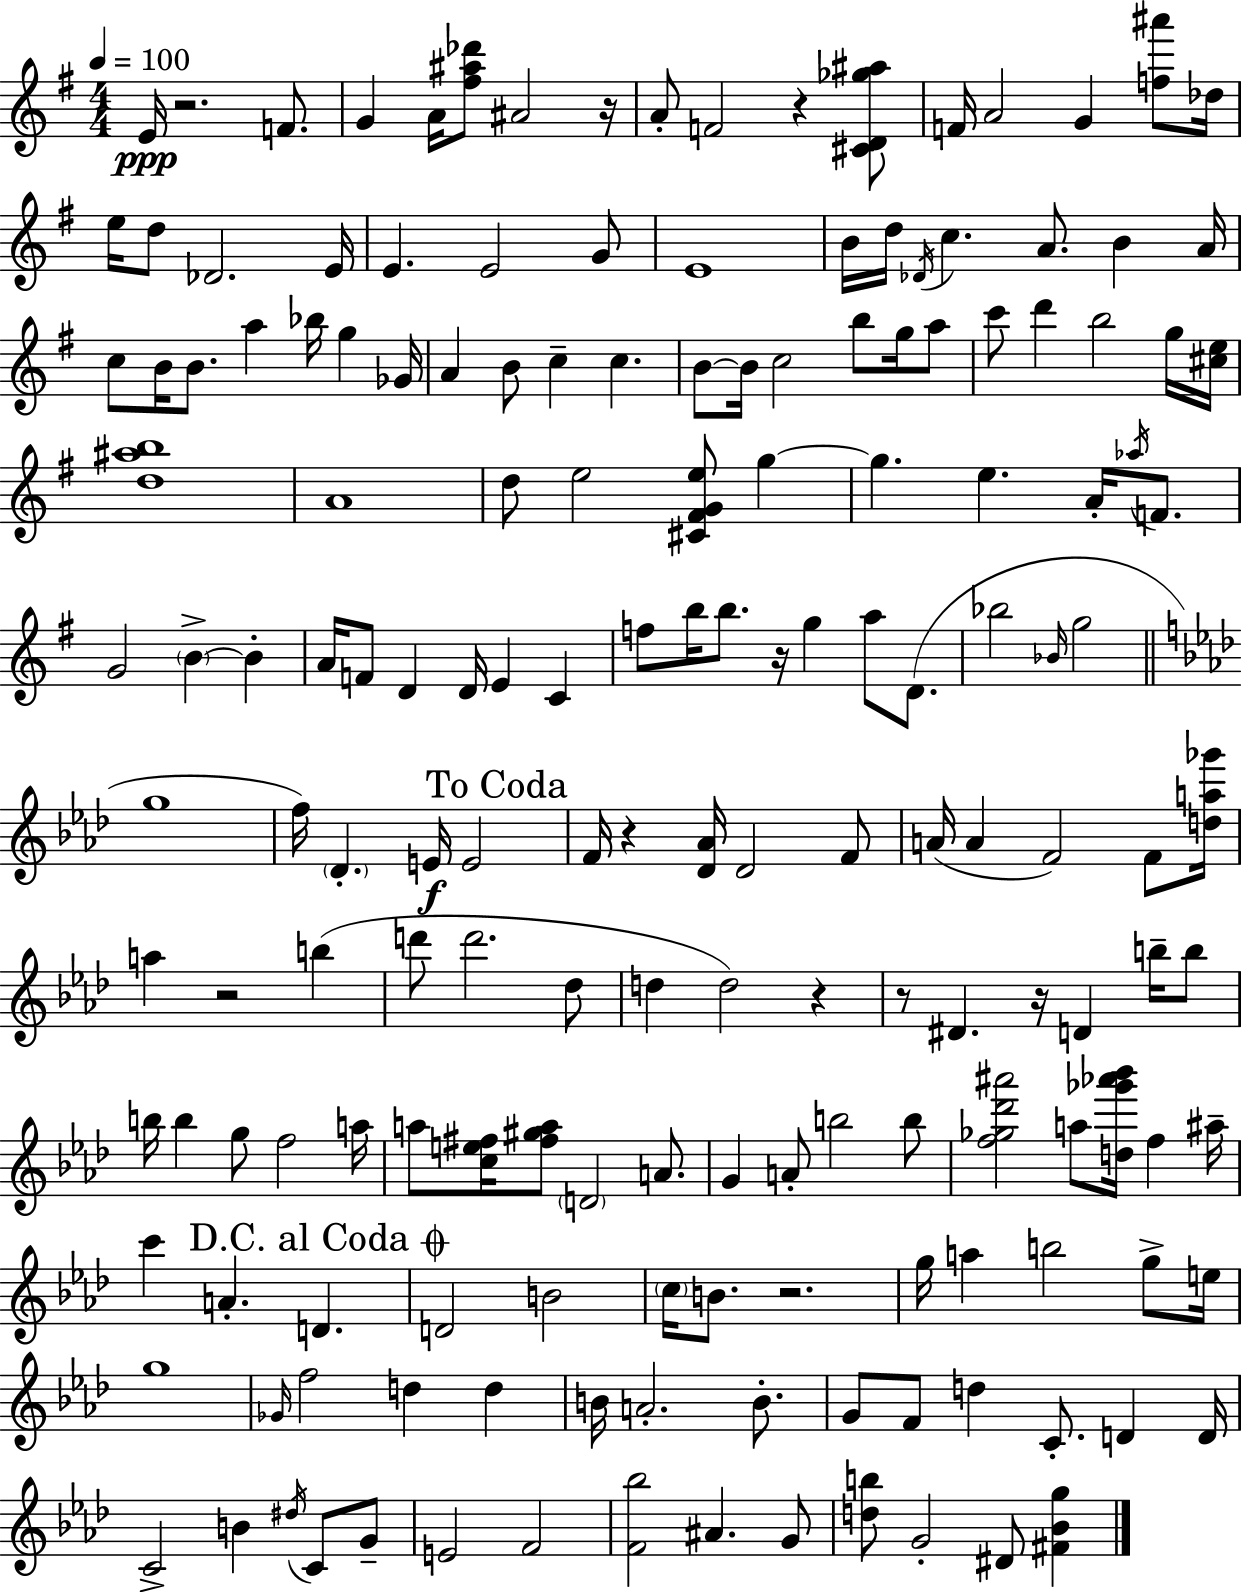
{
  \clef treble
  \numericTimeSignature
  \time 4/4
  \key g \major
  \tempo 4 = 100
  e'16\ppp r2. f'8. | g'4 a'16 <fis'' ais'' des'''>8 ais'2 r16 | a'8-. f'2 r4 <cis' d' ges'' ais''>8 | f'16 a'2 g'4 <f'' ais'''>8 des''16 | \break e''16 d''8 des'2. e'16 | e'4. e'2 g'8 | e'1 | b'16 d''16 \acciaccatura { des'16 } c''4. a'8. b'4 a'16 | \break c''8 b'16 b'8. a''4 bes''16 g''4 ges'16 | a'4 b'8 c''4-- c''4. | b'8~ b'16 c''2 b''8 g''16 a''8 | c'''8 d'''4 b''2 g''16 <cis'' e''>16 | \break <d'' ais'' b''>1 | a'1 | d''8 e''2 <cis' fis' g' e''>8 g''4~ | g''4. e''4. a'16-. \acciaccatura { aes''16 } f'8. | \break g'2 \parenthesize b'4->~ b'4-. | a'16 f'8 d'4 d'16 e'4 c'4 | f''8 b''16 b''8. r16 g''4 a''8 d'8.( | bes''2 \grace { bes'16 } g''2 | \break \bar "||" \break \key f \minor g''1 | f''16) \parenthesize des'4.-. e'16\f e'2 | \once \override Score.RehearsalMark.break-visibility = #begin-of-line-invisible \once \override Score.RehearsalMark.self-alignment-X = #RIGHT \mark "To Coda" f'16 r4 <des' aes'>16 des'2 f'8 | a'16( a'4 f'2) f'8 <d'' a'' ges'''>16 | \break a''4 r2 b''4( | d'''8 d'''2. des''8 | d''4 d''2) r4 | r8 dis'4. r16 d'4 b''16-- b''8 | \break b''16 b''4 g''8 f''2 a''16 | a''8 <c'' e'' fis''>16 <fis'' gis'' a''>8 \parenthesize d'2 a'8. | g'4 a'8-. b''2 b''8 | <f'' ges'' des''' ais'''>2 a''8 <d'' ges''' aes''' bes'''>16 f''4 ais''16-- | \break c'''4 a'4.-. d'4. | \once \override Score.RehearsalMark.break-visibility = #begin-of-line-invisible \once \override Score.RehearsalMark.self-alignment-X = #RIGHT \mark "D.C. al Coda" <>^\markup { \musicglyph "scripts.coda" } d'2 b'2 | \parenthesize c''16 b'8. r2. | g''16 a''4 b''2 g''8-> e''16 | \break g''1 | \grace { ges'16 } f''2 d''4 d''4 | b'16 a'2.-. b'8.-. | g'8 f'8 d''4 c'8.-. d'4 d'16 | \break c'2-> b'4 \acciaccatura { dis''16 } c'8 g'8-- | e'2 f'2 | <f' bes''>2 ais'4. g'8 | <d'' b''>8 g'2-. dis'8 <fis' bes' g''>4 | \break \bar "|."
}